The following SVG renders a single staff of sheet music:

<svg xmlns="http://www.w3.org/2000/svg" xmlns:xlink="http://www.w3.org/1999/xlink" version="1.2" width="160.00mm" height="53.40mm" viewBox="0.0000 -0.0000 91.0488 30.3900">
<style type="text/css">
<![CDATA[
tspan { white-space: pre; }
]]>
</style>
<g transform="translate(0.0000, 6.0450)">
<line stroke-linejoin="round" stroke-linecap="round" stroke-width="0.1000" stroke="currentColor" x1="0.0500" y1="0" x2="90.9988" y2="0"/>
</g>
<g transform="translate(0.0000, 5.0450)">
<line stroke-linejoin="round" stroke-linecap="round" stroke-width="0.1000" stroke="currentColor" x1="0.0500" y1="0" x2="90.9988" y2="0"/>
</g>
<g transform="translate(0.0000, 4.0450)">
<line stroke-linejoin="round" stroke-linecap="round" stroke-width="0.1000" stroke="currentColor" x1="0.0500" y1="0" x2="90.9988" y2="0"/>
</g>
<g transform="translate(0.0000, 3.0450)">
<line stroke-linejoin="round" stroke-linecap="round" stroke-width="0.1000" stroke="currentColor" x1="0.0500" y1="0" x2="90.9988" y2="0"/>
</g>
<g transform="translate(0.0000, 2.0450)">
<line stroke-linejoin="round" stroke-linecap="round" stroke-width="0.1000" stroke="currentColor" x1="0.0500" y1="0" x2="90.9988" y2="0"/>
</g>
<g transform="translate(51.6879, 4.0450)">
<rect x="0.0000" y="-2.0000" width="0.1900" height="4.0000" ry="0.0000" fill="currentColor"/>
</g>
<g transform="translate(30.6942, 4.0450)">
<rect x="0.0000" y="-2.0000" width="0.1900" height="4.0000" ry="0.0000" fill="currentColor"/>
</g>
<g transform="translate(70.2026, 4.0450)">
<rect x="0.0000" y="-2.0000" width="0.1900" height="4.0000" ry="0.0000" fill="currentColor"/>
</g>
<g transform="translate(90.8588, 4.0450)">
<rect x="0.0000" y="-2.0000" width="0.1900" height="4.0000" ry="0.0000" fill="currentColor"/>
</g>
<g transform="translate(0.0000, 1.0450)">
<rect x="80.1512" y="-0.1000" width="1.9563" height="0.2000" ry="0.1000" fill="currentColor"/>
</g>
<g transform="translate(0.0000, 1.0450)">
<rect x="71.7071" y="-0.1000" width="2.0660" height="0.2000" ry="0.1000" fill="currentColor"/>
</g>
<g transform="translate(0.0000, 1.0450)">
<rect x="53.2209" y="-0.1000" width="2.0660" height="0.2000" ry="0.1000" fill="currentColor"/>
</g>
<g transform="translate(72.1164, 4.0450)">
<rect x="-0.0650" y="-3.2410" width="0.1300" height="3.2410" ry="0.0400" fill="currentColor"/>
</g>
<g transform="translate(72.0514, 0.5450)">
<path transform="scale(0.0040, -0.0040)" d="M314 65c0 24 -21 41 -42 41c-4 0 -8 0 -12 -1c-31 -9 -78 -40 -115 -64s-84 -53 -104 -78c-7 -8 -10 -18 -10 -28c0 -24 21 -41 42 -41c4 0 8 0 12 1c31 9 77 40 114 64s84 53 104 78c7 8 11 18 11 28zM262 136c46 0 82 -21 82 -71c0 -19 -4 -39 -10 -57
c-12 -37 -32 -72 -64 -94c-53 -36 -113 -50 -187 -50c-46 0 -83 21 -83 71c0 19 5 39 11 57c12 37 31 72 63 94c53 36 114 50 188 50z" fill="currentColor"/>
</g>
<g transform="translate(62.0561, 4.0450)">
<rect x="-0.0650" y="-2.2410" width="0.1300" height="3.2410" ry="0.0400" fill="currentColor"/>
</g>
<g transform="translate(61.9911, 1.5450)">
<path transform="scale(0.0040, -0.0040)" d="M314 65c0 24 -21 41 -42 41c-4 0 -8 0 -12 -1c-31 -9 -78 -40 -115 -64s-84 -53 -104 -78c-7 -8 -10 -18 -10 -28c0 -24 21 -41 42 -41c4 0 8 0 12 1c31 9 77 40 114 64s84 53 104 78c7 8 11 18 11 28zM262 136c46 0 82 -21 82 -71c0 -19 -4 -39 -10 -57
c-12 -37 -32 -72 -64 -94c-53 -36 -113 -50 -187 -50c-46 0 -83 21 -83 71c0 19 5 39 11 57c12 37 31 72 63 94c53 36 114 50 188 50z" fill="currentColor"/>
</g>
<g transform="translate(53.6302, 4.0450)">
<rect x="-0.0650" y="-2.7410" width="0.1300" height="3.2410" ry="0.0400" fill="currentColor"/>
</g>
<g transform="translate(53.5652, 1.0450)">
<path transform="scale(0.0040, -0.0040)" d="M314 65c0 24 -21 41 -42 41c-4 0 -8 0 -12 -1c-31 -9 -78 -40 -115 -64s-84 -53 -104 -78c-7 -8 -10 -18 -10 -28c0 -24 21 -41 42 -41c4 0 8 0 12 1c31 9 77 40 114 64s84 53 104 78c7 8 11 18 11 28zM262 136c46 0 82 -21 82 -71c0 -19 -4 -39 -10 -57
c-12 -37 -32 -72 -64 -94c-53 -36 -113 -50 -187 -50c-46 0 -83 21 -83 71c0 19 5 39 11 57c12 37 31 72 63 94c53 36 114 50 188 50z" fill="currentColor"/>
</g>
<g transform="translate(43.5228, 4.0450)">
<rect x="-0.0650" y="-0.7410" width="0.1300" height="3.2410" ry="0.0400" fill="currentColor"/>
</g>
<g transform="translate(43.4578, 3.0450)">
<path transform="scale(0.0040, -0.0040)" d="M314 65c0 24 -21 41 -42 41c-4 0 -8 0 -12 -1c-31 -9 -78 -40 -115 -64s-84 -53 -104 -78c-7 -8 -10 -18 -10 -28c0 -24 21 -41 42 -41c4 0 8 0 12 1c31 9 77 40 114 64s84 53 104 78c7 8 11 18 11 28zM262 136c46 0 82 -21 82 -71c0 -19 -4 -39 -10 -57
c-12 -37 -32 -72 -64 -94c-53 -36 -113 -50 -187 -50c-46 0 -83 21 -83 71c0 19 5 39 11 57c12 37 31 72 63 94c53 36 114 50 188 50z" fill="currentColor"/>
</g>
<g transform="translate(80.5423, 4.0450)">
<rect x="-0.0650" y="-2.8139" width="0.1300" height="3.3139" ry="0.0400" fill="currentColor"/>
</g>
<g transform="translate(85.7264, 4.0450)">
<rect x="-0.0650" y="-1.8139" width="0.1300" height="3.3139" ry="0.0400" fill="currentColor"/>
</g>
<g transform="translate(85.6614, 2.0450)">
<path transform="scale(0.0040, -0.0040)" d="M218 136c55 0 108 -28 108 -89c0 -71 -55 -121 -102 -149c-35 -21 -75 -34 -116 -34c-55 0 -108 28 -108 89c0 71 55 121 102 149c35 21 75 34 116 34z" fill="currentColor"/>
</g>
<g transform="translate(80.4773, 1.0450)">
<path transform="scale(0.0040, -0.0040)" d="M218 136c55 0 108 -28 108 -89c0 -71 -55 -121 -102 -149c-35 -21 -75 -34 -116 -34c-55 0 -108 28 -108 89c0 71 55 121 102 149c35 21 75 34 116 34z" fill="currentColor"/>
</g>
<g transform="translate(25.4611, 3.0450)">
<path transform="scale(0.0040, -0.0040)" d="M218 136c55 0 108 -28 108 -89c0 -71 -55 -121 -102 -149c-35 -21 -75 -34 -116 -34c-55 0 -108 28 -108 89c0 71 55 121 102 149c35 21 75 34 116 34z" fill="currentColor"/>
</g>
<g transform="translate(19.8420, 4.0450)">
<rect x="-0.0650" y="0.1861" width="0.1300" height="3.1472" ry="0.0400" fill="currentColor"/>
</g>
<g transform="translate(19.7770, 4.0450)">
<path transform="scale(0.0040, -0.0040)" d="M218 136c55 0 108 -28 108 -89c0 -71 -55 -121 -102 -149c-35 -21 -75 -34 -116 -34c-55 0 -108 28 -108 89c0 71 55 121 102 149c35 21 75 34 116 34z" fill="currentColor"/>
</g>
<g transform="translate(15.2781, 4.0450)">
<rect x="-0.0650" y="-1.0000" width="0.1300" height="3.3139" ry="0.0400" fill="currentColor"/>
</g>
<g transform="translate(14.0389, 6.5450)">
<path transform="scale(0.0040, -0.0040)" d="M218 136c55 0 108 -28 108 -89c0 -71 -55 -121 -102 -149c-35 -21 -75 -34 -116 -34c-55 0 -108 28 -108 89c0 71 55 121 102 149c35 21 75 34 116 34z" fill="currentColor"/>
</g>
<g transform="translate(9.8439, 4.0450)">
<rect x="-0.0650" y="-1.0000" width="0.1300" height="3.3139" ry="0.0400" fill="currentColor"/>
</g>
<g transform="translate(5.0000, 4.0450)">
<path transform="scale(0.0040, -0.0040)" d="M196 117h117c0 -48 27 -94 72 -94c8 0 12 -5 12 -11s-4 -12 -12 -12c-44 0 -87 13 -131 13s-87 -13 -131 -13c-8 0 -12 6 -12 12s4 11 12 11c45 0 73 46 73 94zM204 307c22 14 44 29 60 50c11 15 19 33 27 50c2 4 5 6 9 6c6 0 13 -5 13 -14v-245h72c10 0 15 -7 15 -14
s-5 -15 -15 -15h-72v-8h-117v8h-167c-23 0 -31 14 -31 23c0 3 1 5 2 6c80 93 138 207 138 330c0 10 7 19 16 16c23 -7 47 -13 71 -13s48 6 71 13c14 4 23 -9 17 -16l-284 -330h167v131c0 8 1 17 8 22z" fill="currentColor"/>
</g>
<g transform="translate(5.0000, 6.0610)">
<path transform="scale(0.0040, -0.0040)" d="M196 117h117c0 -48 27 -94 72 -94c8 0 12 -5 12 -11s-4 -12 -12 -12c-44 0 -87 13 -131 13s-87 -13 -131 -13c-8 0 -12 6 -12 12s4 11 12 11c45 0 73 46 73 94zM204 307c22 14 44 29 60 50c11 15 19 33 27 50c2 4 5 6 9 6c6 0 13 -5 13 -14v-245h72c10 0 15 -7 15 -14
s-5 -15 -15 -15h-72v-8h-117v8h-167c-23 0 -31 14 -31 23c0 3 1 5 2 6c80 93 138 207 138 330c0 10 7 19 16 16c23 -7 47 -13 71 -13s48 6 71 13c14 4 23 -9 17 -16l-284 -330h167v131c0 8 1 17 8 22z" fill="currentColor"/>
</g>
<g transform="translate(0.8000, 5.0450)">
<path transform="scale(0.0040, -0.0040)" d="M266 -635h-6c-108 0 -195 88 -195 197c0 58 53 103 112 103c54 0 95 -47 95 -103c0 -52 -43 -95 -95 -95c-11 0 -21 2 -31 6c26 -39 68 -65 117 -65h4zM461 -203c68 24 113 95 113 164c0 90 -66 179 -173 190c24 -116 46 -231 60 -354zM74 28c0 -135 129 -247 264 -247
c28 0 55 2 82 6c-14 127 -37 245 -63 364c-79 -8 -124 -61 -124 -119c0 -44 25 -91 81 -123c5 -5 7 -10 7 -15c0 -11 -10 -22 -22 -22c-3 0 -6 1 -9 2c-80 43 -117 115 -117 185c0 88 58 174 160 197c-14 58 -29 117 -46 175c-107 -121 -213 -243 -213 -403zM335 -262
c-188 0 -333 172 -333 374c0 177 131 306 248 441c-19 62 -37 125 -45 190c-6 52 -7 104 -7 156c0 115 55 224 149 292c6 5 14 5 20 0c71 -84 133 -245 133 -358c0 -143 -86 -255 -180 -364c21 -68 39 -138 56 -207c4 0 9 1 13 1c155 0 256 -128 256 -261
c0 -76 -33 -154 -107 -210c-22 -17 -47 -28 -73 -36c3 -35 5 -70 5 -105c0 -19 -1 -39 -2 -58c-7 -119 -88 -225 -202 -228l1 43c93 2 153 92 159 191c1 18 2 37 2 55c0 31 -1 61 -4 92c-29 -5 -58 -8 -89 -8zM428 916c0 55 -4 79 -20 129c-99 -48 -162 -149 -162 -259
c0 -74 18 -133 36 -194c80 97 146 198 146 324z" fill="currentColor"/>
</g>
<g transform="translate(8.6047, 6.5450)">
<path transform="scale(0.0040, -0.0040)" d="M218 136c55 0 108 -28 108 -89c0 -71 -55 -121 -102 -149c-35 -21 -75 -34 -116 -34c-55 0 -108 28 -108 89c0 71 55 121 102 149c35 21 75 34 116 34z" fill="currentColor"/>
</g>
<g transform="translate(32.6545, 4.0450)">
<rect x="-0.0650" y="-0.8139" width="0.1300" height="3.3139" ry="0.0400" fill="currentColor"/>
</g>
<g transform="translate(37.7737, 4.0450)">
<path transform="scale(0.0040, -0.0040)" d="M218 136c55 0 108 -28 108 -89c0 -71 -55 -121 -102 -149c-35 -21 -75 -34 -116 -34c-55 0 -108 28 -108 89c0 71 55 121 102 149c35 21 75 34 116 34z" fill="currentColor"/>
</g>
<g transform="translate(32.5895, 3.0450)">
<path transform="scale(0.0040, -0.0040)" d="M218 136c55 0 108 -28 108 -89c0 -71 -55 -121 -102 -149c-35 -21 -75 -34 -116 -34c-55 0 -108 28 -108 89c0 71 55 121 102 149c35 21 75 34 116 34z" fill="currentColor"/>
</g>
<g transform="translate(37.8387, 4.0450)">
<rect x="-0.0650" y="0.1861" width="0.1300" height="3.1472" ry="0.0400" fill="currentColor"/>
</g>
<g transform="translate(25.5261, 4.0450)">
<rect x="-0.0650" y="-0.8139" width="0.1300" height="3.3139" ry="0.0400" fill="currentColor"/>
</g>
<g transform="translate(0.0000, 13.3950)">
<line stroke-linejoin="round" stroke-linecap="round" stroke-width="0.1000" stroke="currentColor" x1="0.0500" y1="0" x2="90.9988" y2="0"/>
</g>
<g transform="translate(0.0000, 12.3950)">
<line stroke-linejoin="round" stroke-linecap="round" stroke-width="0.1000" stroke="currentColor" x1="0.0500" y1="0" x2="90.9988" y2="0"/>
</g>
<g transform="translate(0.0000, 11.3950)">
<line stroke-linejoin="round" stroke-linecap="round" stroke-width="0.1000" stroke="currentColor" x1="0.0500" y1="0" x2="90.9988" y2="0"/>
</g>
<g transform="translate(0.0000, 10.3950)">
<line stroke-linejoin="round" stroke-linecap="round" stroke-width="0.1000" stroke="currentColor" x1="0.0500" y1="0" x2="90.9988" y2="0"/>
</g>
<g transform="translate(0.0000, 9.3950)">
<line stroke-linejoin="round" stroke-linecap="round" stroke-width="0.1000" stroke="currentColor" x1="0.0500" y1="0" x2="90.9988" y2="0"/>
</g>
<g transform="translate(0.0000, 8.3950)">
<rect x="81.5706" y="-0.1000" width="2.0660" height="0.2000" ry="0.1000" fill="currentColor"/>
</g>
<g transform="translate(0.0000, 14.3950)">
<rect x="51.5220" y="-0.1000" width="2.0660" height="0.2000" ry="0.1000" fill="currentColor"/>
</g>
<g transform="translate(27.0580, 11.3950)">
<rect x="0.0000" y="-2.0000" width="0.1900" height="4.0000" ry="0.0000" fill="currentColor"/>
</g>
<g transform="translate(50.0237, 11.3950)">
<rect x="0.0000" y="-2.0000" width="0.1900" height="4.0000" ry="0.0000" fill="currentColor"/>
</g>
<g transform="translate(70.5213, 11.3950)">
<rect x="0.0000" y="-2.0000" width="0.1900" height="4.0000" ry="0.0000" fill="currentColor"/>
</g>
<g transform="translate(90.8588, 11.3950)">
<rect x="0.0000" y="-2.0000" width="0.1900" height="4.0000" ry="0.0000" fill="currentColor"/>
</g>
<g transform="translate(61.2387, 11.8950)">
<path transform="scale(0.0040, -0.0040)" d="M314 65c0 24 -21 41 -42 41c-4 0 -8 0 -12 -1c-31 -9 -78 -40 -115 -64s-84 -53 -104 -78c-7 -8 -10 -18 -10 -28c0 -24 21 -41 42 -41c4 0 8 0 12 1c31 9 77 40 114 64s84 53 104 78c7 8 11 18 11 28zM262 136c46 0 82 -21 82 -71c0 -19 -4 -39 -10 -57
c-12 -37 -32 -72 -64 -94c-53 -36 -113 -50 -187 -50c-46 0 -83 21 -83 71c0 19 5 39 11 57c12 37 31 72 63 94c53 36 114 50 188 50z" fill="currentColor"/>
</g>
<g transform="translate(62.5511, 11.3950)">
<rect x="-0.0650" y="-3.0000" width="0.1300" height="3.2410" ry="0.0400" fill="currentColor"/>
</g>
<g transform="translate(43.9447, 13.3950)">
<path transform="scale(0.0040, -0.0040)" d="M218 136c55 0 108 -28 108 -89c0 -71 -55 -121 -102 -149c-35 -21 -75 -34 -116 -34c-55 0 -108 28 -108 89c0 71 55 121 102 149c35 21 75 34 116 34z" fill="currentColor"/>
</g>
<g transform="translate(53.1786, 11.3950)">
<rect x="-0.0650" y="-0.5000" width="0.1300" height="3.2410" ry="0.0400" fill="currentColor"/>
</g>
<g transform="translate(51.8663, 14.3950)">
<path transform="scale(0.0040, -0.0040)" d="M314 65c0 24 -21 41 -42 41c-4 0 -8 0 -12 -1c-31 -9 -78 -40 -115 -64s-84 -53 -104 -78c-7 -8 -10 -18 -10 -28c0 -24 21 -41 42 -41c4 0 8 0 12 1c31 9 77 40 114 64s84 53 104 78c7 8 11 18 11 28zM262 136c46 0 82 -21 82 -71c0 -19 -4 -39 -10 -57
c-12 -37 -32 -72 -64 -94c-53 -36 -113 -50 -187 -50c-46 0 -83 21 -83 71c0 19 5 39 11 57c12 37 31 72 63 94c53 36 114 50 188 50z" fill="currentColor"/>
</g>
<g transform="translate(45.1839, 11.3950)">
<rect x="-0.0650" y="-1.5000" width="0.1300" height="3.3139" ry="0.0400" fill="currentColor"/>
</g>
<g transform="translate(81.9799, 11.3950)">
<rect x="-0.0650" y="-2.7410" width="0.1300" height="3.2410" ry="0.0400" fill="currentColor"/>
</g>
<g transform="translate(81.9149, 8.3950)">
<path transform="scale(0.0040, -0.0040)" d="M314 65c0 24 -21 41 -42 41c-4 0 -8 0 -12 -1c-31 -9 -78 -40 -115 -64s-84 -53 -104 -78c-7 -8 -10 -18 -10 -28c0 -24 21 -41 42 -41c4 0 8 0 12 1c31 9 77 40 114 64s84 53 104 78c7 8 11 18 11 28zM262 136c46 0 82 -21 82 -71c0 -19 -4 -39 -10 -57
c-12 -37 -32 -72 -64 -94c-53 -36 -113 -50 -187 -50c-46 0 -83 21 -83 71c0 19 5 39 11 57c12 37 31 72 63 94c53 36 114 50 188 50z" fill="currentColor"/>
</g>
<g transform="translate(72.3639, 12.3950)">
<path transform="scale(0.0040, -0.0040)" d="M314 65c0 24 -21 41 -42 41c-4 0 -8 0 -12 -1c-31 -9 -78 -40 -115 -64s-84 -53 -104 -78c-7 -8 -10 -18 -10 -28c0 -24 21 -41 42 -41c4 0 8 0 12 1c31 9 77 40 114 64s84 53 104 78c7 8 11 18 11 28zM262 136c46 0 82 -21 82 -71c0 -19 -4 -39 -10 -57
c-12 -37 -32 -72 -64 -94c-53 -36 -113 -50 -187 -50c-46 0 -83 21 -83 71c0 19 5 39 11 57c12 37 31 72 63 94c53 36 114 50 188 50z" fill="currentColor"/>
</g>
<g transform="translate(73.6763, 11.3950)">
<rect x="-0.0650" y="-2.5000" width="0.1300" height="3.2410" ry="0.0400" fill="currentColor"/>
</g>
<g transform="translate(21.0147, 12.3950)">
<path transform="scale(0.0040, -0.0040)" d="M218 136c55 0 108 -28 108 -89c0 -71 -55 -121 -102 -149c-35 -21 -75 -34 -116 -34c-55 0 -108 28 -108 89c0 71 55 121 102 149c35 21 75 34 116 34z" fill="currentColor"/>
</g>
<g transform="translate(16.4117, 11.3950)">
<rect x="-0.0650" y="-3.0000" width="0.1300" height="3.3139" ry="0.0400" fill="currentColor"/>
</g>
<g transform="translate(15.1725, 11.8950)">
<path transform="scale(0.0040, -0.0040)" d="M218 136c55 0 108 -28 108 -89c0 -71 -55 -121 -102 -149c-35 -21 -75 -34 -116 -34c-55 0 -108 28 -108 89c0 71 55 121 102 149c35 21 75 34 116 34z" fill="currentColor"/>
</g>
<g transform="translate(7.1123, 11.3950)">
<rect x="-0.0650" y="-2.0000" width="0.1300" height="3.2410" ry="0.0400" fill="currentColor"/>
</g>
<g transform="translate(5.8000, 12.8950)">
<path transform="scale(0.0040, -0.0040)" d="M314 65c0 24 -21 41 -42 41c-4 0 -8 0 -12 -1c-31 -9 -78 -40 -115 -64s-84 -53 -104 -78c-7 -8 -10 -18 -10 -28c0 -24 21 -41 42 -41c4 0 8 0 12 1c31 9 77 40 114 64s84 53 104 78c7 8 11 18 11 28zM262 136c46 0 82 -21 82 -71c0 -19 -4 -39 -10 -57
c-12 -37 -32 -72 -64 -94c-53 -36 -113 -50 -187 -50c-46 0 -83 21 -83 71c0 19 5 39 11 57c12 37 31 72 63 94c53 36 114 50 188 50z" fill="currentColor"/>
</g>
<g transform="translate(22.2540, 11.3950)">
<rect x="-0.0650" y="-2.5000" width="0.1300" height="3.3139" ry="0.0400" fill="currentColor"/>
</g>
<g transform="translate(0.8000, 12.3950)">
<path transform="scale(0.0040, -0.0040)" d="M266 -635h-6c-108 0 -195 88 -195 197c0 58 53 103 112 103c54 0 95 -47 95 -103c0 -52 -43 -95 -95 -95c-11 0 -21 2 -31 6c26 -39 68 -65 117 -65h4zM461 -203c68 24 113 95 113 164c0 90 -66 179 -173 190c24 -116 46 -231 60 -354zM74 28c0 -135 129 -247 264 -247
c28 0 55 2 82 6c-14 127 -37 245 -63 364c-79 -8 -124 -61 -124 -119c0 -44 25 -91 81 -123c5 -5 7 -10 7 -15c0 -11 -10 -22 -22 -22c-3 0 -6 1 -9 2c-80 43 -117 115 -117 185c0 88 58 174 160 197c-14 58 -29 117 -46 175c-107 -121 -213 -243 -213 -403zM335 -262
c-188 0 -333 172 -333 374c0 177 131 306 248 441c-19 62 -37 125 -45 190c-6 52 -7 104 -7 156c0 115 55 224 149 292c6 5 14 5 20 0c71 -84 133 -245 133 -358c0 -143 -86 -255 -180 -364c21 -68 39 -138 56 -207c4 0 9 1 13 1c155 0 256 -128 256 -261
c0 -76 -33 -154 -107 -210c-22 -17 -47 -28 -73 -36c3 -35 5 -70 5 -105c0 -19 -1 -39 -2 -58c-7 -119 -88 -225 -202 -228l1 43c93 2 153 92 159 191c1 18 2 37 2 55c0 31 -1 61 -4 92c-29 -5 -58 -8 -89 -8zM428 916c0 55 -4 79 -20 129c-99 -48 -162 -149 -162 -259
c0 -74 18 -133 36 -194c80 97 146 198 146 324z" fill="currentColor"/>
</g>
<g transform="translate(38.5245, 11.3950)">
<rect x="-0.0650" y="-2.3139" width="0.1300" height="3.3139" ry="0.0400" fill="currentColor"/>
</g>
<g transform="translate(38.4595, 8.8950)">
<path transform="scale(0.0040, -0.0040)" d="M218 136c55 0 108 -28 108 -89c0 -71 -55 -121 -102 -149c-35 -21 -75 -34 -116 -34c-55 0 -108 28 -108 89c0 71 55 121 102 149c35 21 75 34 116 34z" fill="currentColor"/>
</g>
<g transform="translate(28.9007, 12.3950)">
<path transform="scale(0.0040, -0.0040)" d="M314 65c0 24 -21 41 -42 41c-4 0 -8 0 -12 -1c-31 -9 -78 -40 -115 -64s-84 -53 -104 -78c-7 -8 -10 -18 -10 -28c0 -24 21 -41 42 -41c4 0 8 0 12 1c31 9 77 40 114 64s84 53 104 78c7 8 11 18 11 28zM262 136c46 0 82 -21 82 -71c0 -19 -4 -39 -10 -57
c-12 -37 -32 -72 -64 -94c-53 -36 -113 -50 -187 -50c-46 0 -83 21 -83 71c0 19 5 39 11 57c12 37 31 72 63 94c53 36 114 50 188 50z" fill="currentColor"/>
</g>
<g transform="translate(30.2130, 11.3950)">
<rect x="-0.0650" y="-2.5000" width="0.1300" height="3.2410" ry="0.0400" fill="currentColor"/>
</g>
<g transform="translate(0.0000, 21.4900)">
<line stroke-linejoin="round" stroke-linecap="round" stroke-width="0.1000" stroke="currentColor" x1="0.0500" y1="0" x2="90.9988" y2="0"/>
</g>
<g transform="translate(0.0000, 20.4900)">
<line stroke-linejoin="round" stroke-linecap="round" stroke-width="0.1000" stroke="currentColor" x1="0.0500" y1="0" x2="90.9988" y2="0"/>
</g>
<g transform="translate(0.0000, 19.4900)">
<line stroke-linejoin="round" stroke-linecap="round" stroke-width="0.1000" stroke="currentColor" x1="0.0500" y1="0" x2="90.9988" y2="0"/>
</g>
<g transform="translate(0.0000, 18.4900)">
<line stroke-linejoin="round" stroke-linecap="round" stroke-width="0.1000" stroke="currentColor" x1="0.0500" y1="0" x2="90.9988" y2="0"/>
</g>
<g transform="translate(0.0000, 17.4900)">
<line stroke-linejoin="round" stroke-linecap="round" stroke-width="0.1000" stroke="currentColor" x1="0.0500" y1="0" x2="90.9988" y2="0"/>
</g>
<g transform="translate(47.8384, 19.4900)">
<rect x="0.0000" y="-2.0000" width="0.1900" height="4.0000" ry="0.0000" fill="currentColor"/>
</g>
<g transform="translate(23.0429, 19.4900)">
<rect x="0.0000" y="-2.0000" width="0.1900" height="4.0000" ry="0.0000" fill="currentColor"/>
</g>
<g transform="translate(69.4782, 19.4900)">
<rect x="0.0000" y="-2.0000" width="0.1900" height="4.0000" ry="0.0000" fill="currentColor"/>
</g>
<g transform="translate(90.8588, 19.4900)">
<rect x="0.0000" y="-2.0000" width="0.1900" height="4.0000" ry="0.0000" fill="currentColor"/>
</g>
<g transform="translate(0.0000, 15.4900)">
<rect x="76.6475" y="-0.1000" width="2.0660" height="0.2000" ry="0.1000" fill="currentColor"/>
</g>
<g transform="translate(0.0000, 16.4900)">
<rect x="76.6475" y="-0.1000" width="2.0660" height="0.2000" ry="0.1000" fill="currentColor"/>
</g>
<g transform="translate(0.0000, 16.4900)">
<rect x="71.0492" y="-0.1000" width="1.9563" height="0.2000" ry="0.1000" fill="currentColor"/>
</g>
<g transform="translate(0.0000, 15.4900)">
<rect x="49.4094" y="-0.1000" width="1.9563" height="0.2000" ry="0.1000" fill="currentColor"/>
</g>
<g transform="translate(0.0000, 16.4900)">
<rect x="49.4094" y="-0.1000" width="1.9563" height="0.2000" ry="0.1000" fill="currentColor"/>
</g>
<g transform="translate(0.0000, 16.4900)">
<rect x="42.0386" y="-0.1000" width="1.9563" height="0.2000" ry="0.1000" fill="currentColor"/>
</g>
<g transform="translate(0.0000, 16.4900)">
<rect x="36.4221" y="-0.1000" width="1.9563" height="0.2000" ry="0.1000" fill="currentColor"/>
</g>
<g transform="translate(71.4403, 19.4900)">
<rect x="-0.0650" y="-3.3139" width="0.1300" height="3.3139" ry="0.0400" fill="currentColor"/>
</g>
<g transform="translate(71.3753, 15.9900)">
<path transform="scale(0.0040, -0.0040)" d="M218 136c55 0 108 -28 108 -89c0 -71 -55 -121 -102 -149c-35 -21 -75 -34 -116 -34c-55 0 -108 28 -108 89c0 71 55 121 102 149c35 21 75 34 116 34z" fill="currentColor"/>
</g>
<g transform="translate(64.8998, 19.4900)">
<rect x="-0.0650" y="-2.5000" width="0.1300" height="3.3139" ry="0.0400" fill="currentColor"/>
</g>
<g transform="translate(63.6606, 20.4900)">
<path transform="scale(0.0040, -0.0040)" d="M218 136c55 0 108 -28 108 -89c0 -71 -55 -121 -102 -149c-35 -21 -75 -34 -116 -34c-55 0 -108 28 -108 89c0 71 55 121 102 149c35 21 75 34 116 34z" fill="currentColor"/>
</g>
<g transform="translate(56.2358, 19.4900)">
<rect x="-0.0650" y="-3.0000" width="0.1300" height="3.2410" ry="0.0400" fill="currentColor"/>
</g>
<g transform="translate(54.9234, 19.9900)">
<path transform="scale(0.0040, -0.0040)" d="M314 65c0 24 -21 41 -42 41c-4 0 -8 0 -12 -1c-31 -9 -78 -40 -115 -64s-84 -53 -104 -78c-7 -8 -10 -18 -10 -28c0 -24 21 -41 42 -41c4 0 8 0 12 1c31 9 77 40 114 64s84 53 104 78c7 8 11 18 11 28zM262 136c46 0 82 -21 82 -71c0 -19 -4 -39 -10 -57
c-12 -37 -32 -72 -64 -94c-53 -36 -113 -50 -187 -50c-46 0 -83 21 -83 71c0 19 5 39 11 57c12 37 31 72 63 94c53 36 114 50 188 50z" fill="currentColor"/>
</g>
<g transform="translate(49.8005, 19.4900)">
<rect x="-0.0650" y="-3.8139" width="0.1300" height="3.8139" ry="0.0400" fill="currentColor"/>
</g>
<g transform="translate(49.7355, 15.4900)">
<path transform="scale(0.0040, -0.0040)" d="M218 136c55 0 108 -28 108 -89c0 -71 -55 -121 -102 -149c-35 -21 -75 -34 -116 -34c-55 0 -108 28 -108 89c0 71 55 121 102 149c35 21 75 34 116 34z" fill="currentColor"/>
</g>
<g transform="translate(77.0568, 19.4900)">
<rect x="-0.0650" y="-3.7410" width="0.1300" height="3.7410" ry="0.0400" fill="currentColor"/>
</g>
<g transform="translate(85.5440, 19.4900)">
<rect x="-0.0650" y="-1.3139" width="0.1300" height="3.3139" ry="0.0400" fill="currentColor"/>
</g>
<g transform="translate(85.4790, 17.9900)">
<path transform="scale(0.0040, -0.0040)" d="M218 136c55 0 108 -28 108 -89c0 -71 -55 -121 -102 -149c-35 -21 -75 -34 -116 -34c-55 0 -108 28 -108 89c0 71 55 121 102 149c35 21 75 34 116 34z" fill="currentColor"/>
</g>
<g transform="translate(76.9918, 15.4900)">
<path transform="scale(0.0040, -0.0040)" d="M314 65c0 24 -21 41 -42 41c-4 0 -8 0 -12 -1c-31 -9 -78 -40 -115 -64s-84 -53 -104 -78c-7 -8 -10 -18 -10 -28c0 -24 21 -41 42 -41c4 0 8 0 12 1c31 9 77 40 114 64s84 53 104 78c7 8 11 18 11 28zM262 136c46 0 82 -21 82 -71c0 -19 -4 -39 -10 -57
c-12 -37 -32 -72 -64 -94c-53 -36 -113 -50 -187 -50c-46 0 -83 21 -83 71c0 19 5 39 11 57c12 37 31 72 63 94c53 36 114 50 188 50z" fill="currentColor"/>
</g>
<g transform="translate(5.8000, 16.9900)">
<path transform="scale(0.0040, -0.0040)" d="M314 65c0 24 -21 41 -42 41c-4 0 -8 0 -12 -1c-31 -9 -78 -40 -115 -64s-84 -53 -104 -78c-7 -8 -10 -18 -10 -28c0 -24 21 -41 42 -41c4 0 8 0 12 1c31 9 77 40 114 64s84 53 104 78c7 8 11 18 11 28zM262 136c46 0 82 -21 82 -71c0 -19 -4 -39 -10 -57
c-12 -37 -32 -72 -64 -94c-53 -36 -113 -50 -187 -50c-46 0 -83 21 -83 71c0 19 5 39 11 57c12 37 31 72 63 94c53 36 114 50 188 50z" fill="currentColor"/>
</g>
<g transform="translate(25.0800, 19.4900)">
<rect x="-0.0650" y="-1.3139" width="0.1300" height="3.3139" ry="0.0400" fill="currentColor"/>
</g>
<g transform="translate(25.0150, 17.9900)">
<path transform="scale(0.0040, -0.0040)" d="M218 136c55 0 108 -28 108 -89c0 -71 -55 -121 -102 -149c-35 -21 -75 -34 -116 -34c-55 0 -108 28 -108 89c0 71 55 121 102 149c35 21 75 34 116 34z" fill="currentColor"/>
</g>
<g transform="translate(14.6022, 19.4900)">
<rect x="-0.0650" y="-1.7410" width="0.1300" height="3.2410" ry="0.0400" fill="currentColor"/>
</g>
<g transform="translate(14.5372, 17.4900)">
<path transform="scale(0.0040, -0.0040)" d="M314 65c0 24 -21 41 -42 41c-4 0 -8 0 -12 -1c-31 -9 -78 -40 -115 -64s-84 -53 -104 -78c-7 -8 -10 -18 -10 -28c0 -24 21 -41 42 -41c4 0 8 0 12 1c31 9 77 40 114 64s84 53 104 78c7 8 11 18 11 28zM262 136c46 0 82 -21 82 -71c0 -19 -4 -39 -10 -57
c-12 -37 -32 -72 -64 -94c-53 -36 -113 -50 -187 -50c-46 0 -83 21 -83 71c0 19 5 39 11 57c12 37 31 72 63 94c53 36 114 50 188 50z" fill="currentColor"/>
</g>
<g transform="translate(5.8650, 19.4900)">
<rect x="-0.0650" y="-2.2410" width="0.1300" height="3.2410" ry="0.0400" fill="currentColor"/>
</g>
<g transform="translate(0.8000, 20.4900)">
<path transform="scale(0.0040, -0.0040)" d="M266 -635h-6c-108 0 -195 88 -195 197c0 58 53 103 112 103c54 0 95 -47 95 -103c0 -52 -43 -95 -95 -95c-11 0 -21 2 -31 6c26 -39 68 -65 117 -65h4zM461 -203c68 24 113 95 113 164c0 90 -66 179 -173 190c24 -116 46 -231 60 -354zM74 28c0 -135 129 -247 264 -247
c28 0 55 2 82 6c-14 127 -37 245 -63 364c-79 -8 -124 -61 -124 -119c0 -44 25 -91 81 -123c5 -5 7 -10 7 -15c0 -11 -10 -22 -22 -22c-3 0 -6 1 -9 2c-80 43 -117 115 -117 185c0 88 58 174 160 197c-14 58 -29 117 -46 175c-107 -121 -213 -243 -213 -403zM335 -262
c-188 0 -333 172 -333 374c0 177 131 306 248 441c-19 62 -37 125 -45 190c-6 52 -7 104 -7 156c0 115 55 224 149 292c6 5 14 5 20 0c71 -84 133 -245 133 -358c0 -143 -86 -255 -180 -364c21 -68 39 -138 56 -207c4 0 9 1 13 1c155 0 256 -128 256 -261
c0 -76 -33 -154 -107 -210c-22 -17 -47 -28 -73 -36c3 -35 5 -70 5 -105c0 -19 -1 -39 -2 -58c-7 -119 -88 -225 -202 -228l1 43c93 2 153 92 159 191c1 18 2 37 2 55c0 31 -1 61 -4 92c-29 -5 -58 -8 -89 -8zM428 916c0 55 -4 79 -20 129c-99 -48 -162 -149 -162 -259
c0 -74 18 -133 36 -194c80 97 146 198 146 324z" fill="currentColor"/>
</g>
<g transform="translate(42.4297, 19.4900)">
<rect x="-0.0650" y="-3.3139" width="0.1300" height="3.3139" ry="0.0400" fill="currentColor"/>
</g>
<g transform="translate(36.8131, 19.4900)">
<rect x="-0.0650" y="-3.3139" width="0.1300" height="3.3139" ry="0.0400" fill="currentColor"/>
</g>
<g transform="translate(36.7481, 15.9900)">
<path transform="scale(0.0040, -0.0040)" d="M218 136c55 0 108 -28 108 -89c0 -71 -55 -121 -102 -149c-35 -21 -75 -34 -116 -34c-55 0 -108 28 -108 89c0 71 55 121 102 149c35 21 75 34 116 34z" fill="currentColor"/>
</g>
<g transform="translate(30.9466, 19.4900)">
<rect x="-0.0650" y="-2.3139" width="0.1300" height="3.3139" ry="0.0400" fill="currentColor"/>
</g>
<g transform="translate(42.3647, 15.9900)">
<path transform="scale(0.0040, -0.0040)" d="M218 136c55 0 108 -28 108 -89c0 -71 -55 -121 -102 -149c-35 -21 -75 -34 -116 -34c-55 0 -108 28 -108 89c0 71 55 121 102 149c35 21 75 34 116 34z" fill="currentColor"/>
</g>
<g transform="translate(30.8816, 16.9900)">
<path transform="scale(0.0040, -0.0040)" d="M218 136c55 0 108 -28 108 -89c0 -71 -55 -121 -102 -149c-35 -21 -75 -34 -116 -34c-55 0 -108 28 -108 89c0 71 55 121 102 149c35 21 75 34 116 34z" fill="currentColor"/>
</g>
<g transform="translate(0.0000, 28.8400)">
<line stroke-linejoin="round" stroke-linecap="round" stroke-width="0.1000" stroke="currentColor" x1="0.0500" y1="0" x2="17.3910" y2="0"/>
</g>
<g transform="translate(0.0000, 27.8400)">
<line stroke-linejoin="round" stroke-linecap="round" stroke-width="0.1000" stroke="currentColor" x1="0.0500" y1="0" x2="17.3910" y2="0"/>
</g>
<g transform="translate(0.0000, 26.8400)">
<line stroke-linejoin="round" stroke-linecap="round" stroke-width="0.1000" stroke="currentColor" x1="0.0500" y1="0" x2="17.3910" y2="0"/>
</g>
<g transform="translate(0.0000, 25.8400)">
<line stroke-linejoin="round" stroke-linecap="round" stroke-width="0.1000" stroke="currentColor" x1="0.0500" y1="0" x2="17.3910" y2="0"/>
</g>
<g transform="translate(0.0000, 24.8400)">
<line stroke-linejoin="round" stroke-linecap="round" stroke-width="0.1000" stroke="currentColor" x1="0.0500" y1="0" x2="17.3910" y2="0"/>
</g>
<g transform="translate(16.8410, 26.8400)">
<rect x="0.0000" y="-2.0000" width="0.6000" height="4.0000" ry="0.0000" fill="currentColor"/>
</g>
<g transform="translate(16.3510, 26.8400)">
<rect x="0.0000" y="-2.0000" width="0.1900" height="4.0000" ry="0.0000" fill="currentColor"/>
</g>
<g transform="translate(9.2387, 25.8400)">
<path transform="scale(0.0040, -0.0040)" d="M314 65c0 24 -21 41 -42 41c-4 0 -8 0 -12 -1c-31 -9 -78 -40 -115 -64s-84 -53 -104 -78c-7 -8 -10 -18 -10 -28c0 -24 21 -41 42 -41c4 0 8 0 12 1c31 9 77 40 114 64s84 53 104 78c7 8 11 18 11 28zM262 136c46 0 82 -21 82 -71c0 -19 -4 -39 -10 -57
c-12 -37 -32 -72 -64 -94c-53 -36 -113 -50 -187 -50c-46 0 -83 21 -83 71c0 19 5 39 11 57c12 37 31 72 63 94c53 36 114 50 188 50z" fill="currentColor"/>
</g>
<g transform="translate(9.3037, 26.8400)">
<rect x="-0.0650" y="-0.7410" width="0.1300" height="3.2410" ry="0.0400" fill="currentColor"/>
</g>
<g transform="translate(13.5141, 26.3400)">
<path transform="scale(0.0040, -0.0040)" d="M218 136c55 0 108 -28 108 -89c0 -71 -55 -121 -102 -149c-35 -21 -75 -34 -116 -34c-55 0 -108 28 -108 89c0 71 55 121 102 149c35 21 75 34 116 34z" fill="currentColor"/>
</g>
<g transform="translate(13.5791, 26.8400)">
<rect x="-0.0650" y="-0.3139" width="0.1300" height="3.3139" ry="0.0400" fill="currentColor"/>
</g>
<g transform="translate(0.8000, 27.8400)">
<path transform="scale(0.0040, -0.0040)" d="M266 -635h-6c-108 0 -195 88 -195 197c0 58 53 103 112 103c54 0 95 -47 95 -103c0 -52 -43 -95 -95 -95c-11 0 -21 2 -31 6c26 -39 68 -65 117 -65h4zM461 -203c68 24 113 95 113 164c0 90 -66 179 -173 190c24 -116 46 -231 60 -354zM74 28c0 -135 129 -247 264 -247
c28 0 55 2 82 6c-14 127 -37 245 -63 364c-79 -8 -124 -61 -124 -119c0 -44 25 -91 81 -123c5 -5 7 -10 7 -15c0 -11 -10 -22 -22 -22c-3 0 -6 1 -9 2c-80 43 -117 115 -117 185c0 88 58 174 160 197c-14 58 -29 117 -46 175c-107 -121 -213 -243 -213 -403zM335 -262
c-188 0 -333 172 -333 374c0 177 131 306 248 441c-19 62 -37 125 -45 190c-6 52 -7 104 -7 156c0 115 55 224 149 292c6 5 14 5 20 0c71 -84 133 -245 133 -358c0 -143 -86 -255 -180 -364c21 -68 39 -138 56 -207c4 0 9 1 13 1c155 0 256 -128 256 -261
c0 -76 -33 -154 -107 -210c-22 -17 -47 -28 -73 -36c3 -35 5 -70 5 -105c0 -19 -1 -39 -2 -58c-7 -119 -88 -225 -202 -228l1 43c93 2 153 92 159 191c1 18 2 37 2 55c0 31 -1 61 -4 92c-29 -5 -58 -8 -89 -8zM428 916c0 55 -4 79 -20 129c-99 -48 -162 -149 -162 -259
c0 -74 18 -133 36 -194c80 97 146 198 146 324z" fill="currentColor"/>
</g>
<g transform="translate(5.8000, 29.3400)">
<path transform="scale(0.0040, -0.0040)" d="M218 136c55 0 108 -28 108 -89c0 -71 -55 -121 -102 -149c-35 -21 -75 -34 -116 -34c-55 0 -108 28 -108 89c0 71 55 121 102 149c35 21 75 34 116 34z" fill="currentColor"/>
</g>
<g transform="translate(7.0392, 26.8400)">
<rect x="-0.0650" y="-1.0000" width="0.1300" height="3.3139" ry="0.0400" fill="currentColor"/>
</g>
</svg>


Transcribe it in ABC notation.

X:1
T:
M:4/4
L:1/8
K:C
D2 D2 B2 d2 | d2 B2 d4 | a4 g4 | b4 a2 f2 |
F4 A2 G2 | G4 g2 E2 | C4 A4 | G4 a4 |
g4 f4 | e2 g2 b2 b2 | c'2 A4 G2 | b2 c'4 e2 |
D2 d4 c2 |]